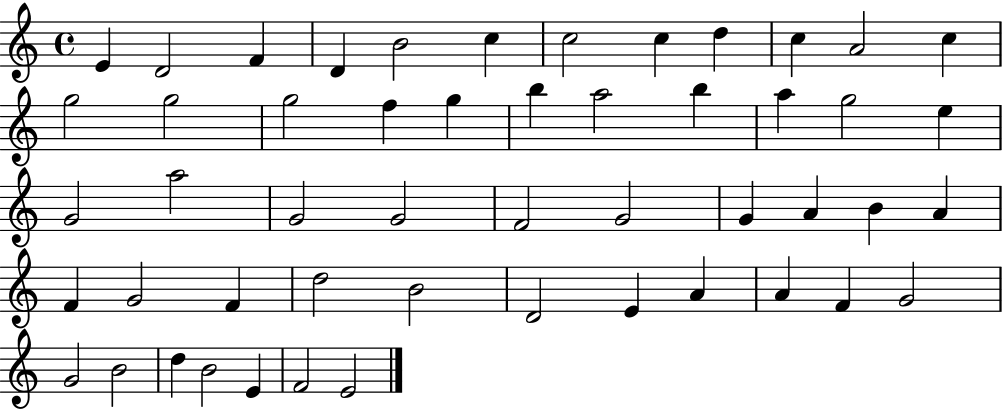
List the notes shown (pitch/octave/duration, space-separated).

E4/q D4/h F4/q D4/q B4/h C5/q C5/h C5/q D5/q C5/q A4/h C5/q G5/h G5/h G5/h F5/q G5/q B5/q A5/h B5/q A5/q G5/h E5/q G4/h A5/h G4/h G4/h F4/h G4/h G4/q A4/q B4/q A4/q F4/q G4/h F4/q D5/h B4/h D4/h E4/q A4/q A4/q F4/q G4/h G4/h B4/h D5/q B4/h E4/q F4/h E4/h